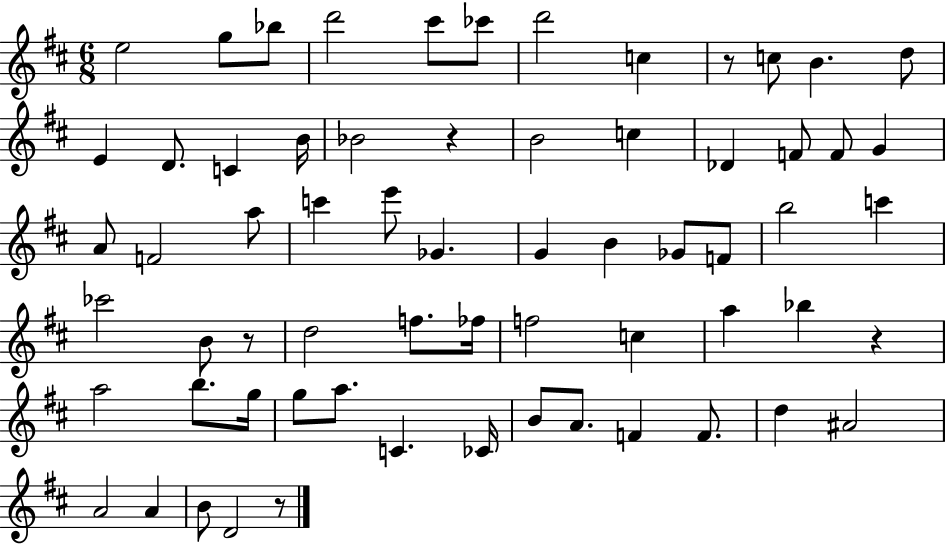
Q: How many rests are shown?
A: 5